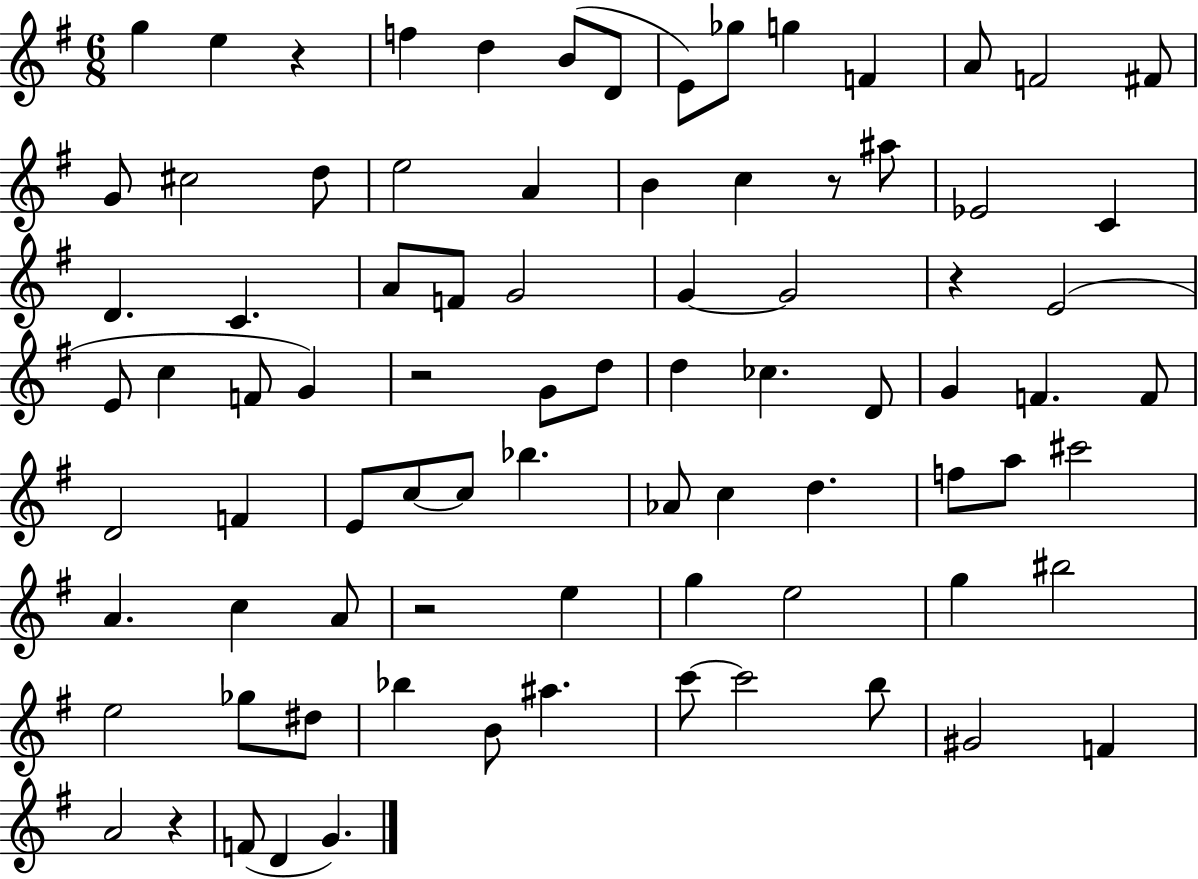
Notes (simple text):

G5/q E5/q R/q F5/q D5/q B4/e D4/e E4/e Gb5/e G5/q F4/q A4/e F4/h F#4/e G4/e C#5/h D5/e E5/h A4/q B4/q C5/q R/e A#5/e Eb4/h C4/q D4/q. C4/q. A4/e F4/e G4/h G4/q G4/h R/q E4/h E4/e C5/q F4/e G4/q R/h G4/e D5/e D5/q Cb5/q. D4/e G4/q F4/q. F4/e D4/h F4/q E4/e C5/e C5/e Bb5/q. Ab4/e C5/q D5/q. F5/e A5/e C#6/h A4/q. C5/q A4/e R/h E5/q G5/q E5/h G5/q B#5/h E5/h Gb5/e D#5/e Bb5/q B4/e A#5/q. C6/e C6/h B5/e G#4/h F4/q A4/h R/q F4/e D4/q G4/q.